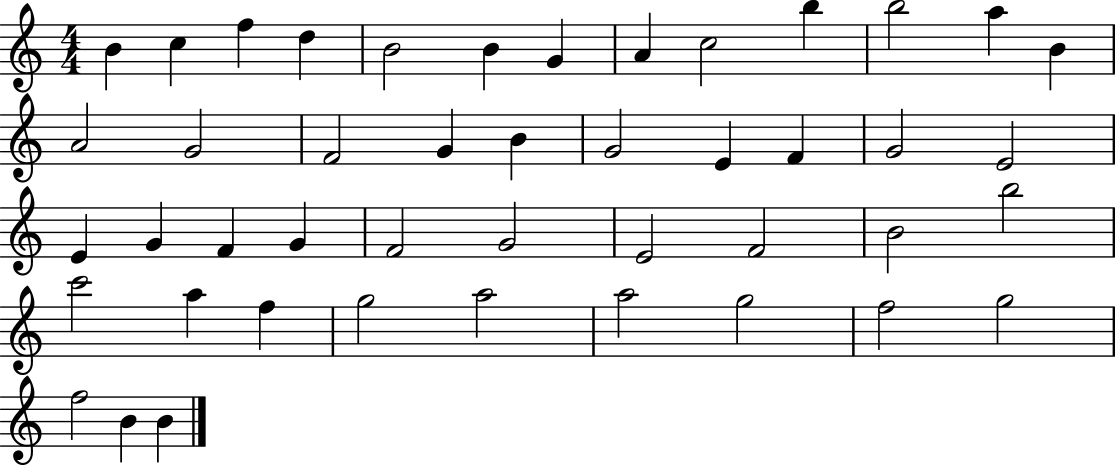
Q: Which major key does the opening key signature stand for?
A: C major